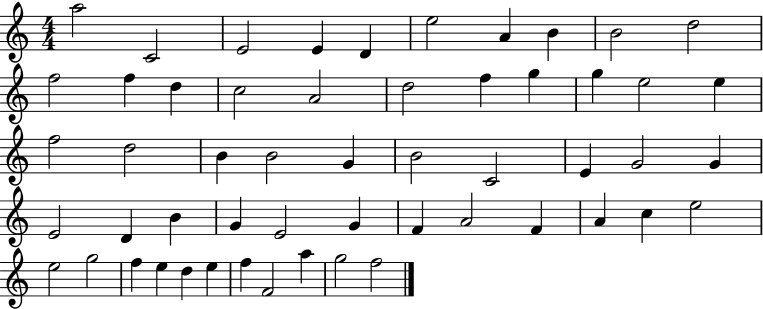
A5/h C4/h E4/h E4/q D4/q E5/h A4/q B4/q B4/h D5/h F5/h F5/q D5/q C5/h A4/h D5/h F5/q G5/q G5/q E5/h E5/q F5/h D5/h B4/q B4/h G4/q B4/h C4/h E4/q G4/h G4/q E4/h D4/q B4/q G4/q E4/h G4/q F4/q A4/h F4/q A4/q C5/q E5/h E5/h G5/h F5/q E5/q D5/q E5/q F5/q F4/h A5/q G5/h F5/h